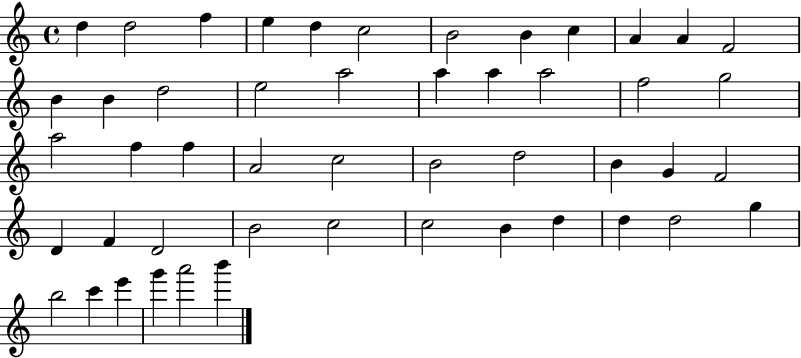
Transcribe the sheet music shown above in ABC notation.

X:1
T:
M:C
L:1/8
K:C
d2 d4 f2 | e2 d2 c4 | B4 B2 c2 | A2 A2 F4 |
B2 B2 d4 | e4 a4 | a2 a2 a4 | f4 g4 |
a4 f2 f2 | A4 c4 | B4 d4 | B2 G2 F4 |
D2 F2 D4 | B4 c4 | c4 B2 d2 | d2 d4 g2 |
b4 c'2 e'2 | g'2 a'4 b'2 |]